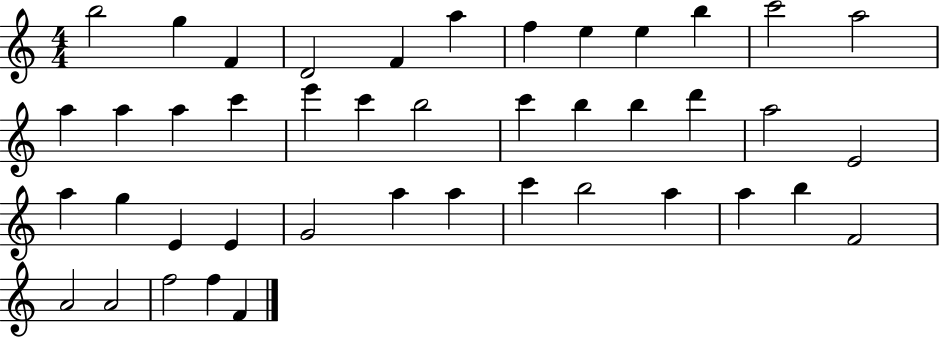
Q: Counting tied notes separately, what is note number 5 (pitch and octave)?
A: F4